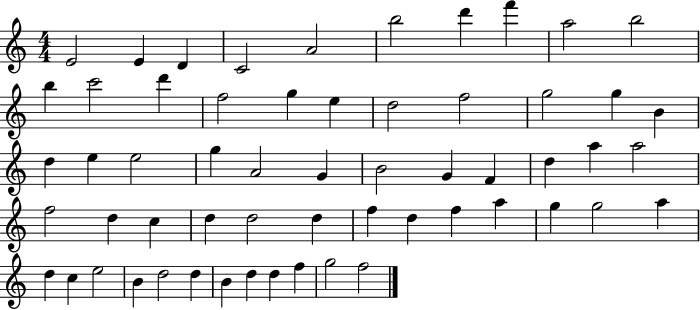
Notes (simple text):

E4/h E4/q D4/q C4/h A4/h B5/h D6/q F6/q A5/h B5/h B5/q C6/h D6/q F5/h G5/q E5/q D5/h F5/h G5/h G5/q B4/q D5/q E5/q E5/h G5/q A4/h G4/q B4/h G4/q F4/q D5/q A5/q A5/h F5/h D5/q C5/q D5/q D5/h D5/q F5/q D5/q F5/q A5/q G5/q G5/h A5/q D5/q C5/q E5/h B4/q D5/h D5/q B4/q D5/q D5/q F5/q G5/h F5/h